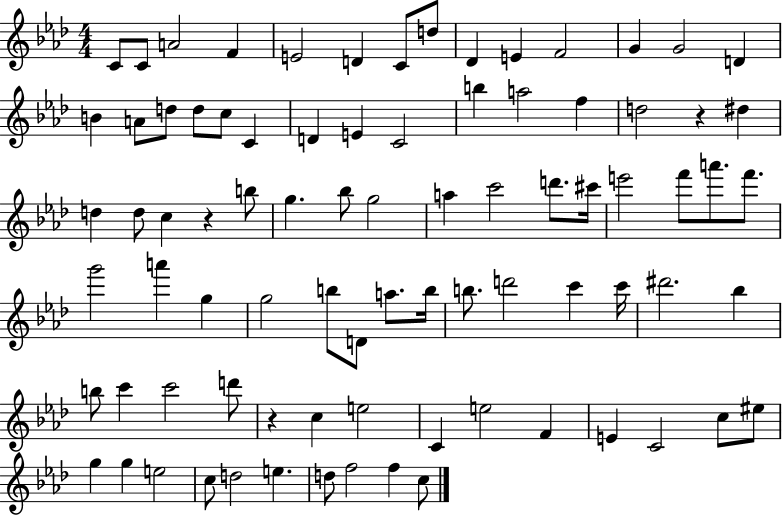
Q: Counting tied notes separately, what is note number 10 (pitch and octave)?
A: E4